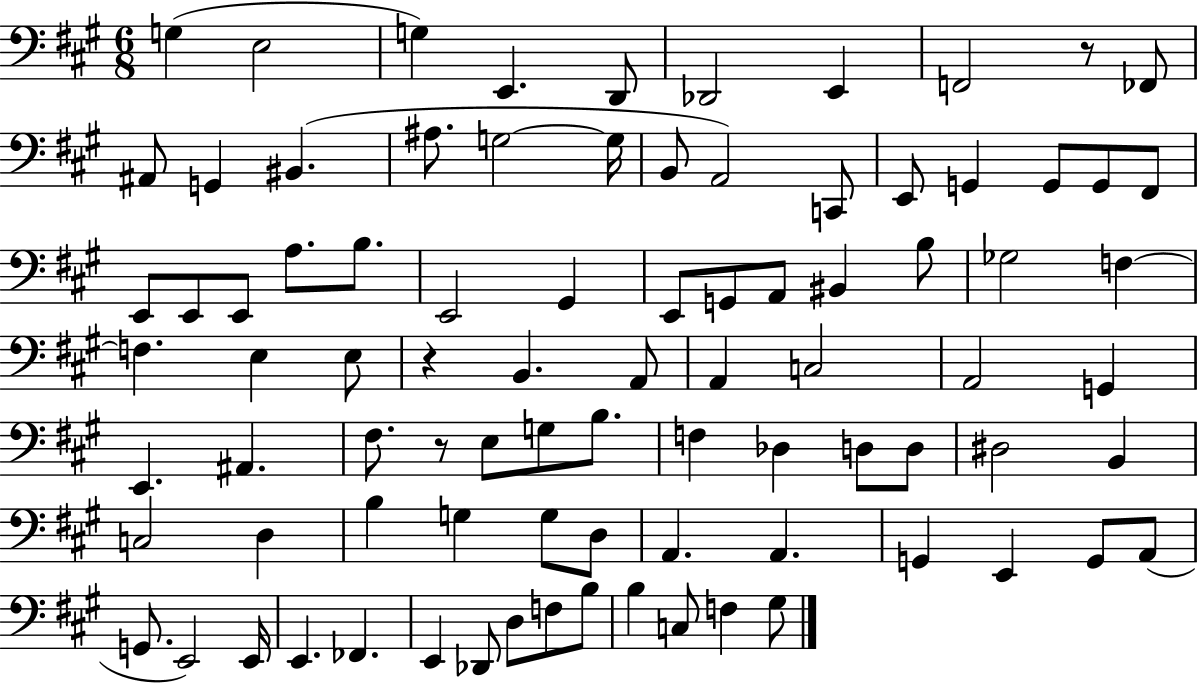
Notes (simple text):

G3/q E3/h G3/q E2/q. D2/e Db2/h E2/q F2/h R/e Fb2/e A#2/e G2/q B#2/q. A#3/e. G3/h G3/s B2/e A2/h C2/e E2/e G2/q G2/e G2/e F#2/e E2/e E2/e E2/e A3/e. B3/e. E2/h G#2/q E2/e G2/e A2/e B#2/q B3/e Gb3/h F3/q F3/q. E3/q E3/e R/q B2/q. A2/e A2/q C3/h A2/h G2/q E2/q. A#2/q. F#3/e. R/e E3/e G3/e B3/e. F3/q Db3/q D3/e D3/e D#3/h B2/q C3/h D3/q B3/q G3/q G3/e D3/e A2/q. A2/q. G2/q E2/q G2/e A2/e G2/e. E2/h E2/s E2/q. Fb2/q. E2/q Db2/e D3/e F3/e B3/e B3/q C3/e F3/q G#3/e